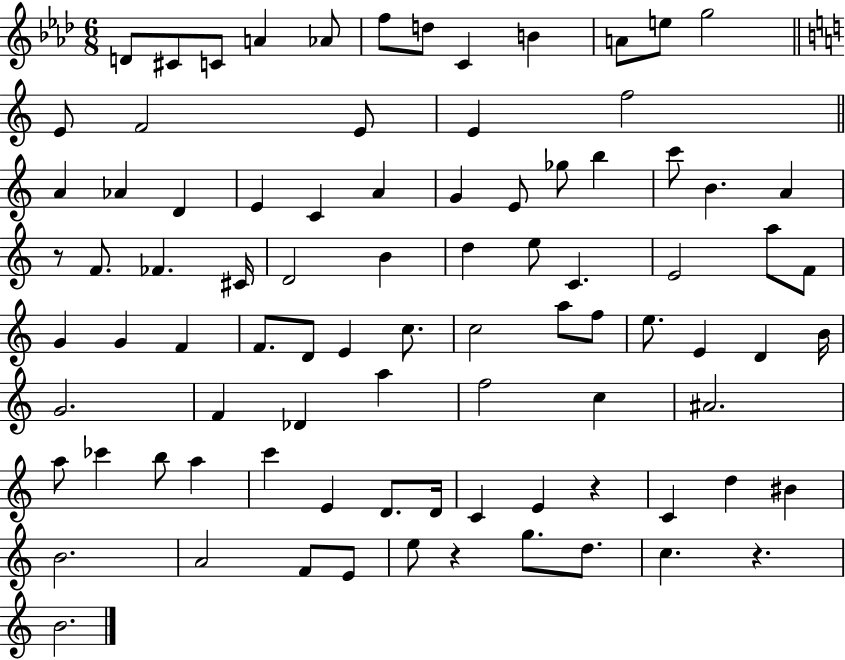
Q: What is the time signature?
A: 6/8